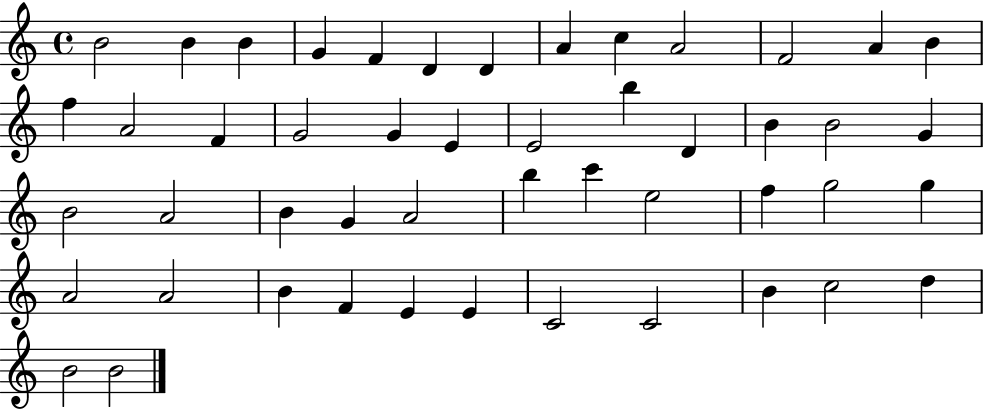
X:1
T:
M:C
L:1/8
K:C
B4 B2 B2 | G2 F2 D2 D2 | A2 c2 A4 | F4 A2 B2 |
f2 A4 F2 | G4 G2 E2 | E4 b2 D2 | B2 B4 G2 |
B4 A4 | B2 G2 A4 | b2 c'2 e4 | f2 g4 g2 |
A4 A4 | B2 F2 E2 E2 | C4 C4 | B2 c4 d2 |
B4 B4 |]